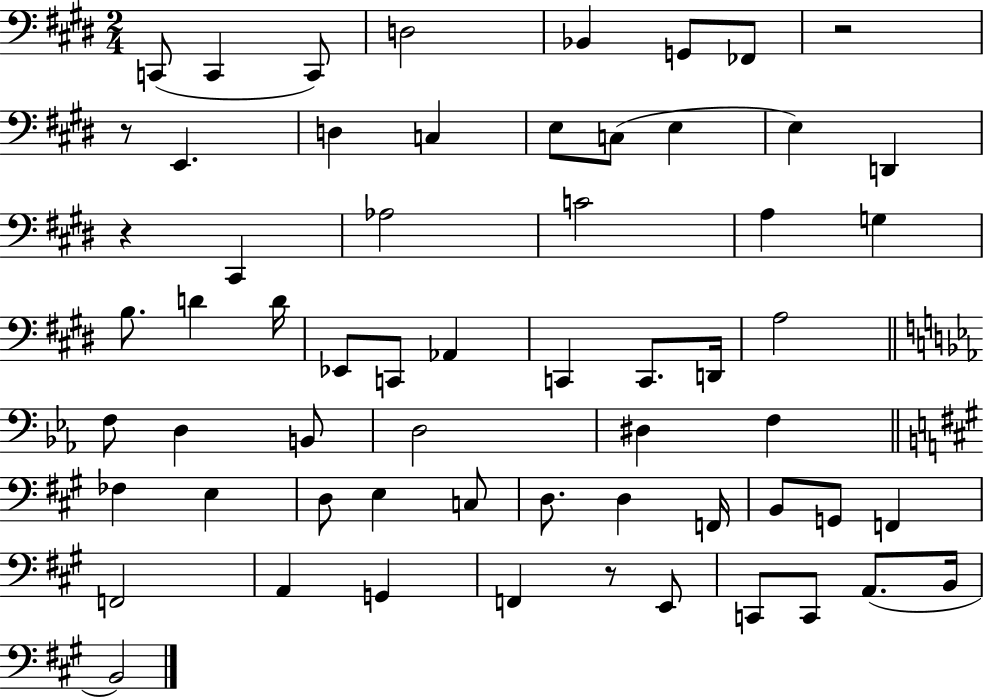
{
  \clef bass
  \numericTimeSignature
  \time 2/4
  \key e \major
  c,8( c,4 c,8) | d2 | bes,4 g,8 fes,8 | r2 | \break r8 e,4. | d4 c4 | e8 c8( e4 | e4) d,4 | \break r4 cis,4 | aes2 | c'2 | a4 g4 | \break b8. d'4 d'16 | ees,8 c,8 aes,4 | c,4 c,8. d,16 | a2 | \break \bar "||" \break \key c \minor f8 d4 b,8 | d2 | dis4 f4 | \bar "||" \break \key a \major fes4 e4 | d8 e4 c8 | d8. d4 f,16 | b,8 g,8 f,4 | \break f,2 | a,4 g,4 | f,4 r8 e,8 | c,8 c,8 a,8.( b,16 | \break b,2) | \bar "|."
}